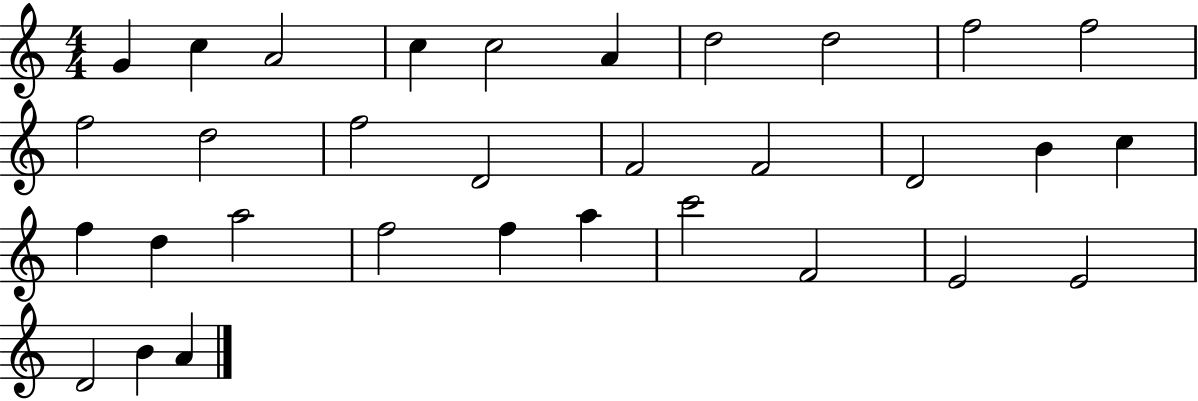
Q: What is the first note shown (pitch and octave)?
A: G4